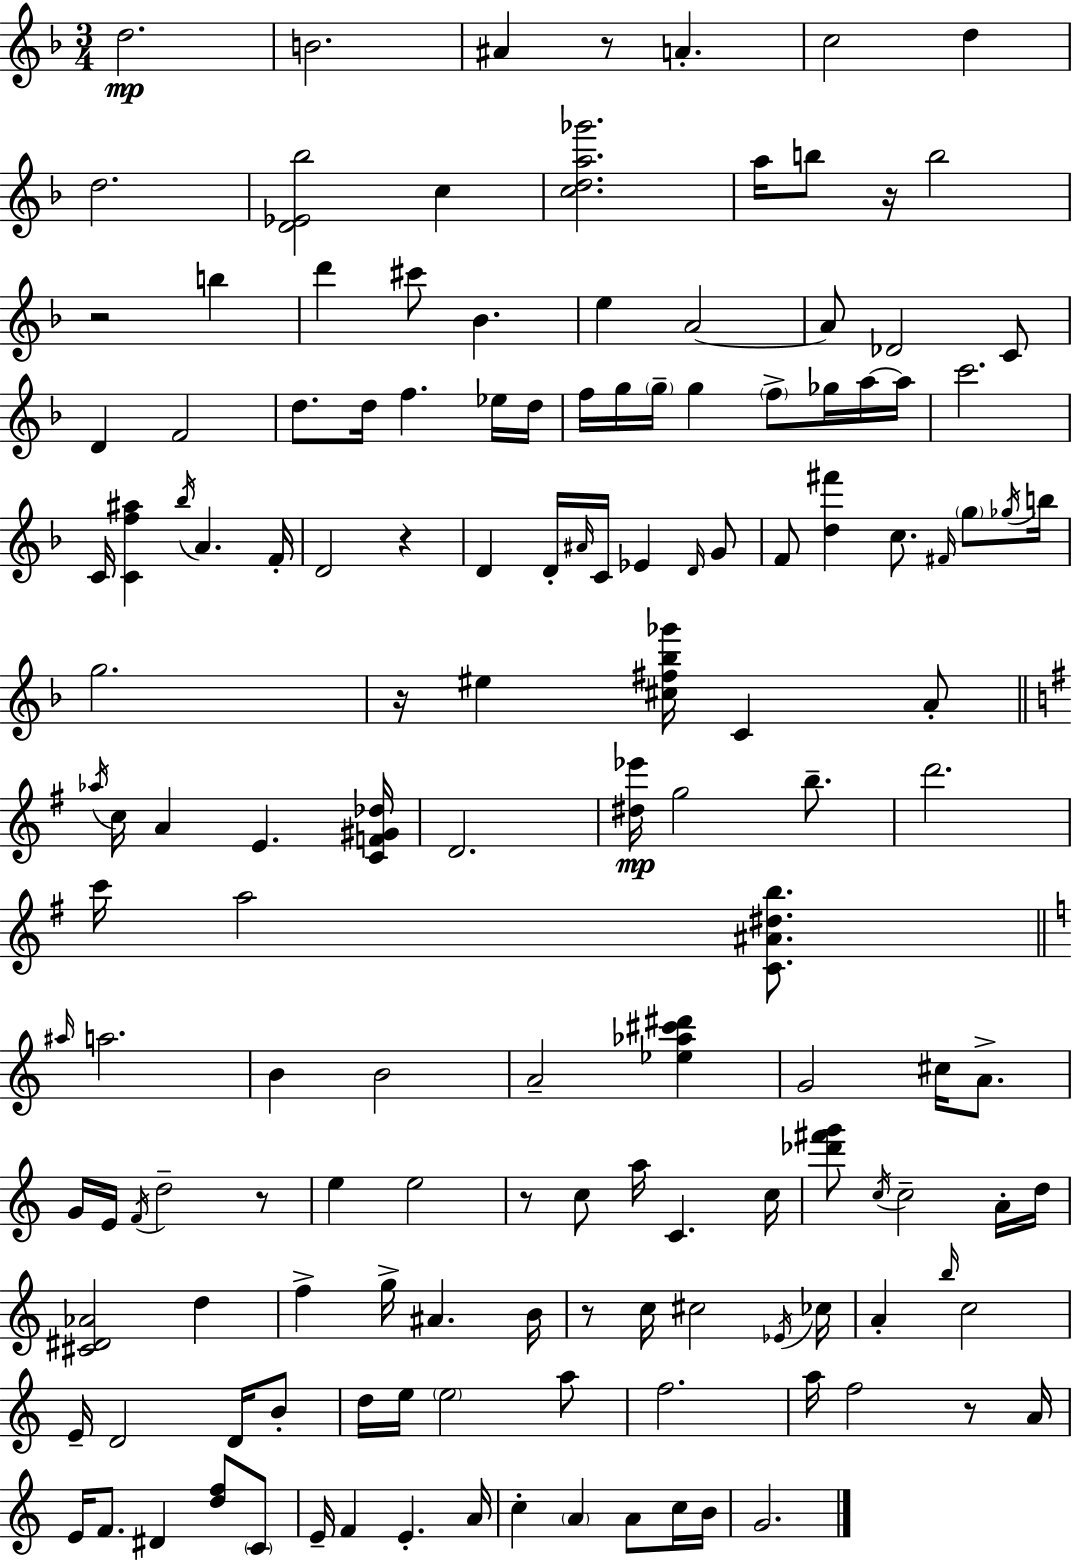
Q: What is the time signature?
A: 3/4